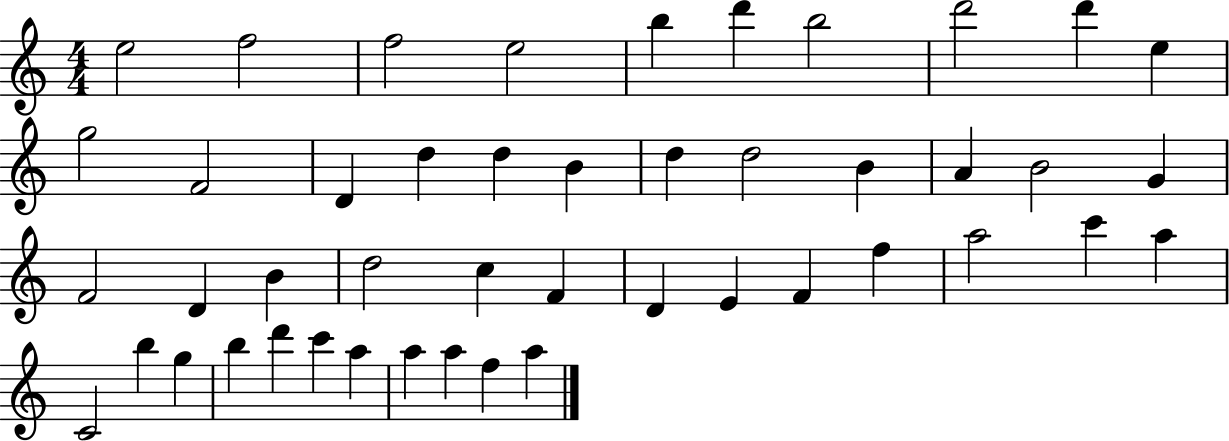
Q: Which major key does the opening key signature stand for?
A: C major